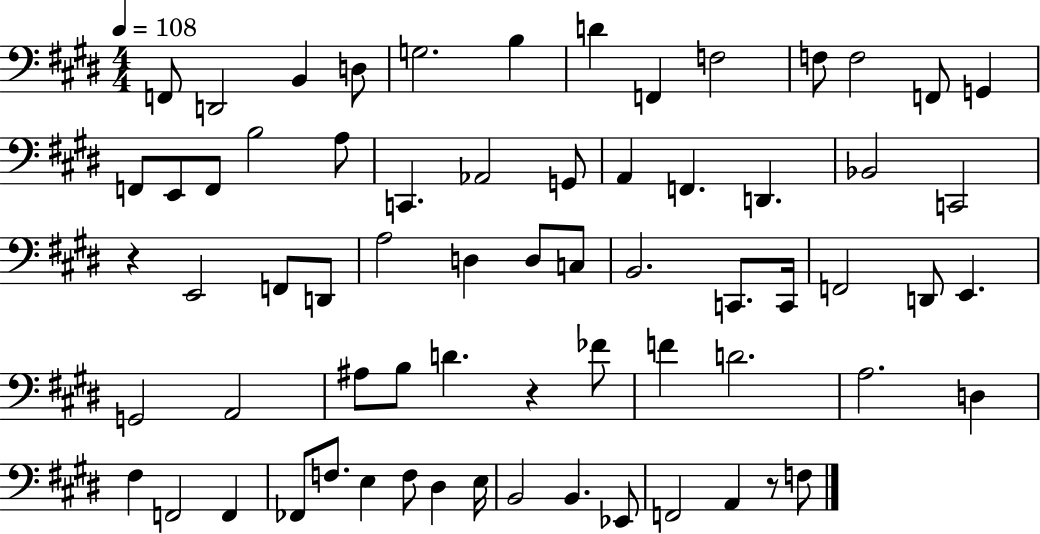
F2/e D2/h B2/q D3/e G3/h. B3/q D4/q F2/q F3/h F3/e F3/h F2/e G2/q F2/e E2/e F2/e B3/h A3/e C2/q. Ab2/h G2/e A2/q F2/q. D2/q. Bb2/h C2/h R/q E2/h F2/e D2/e A3/h D3/q D3/e C3/e B2/h. C2/e. C2/s F2/h D2/e E2/q. G2/h A2/h A#3/e B3/e D4/q. R/q Fb4/e F4/q D4/h. A3/h. D3/q F#3/q F2/h F2/q Fb2/e F3/e. E3/q F3/e D#3/q E3/s B2/h B2/q. Eb2/e F2/h A2/q R/e F3/e